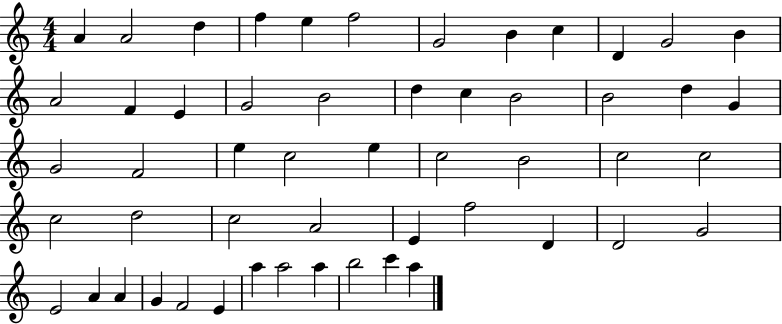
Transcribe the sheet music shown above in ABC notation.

X:1
T:
M:4/4
L:1/8
K:C
A2 A4 d2 | f2 e2 f4 | G4 B2 c2 | D2 G4 B2 |
A4 F2 E2 | G4 B4 | d2 c2 B4 | B4 d2 G2 |
G4 F4 | e2 c4 e2 | c4 B4 | c4 c4 |
c4 d4 | c4 A4 | E2 f4 D2 | D4 G4 |
E4 A2 A2 | G2 F4 E2 | a2 a4 a2 | b4 c'2 a2 |]